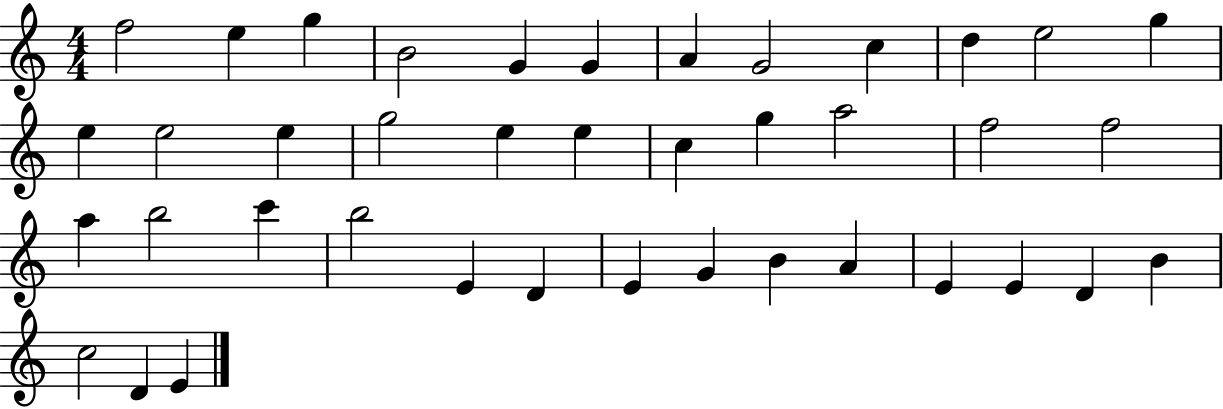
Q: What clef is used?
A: treble